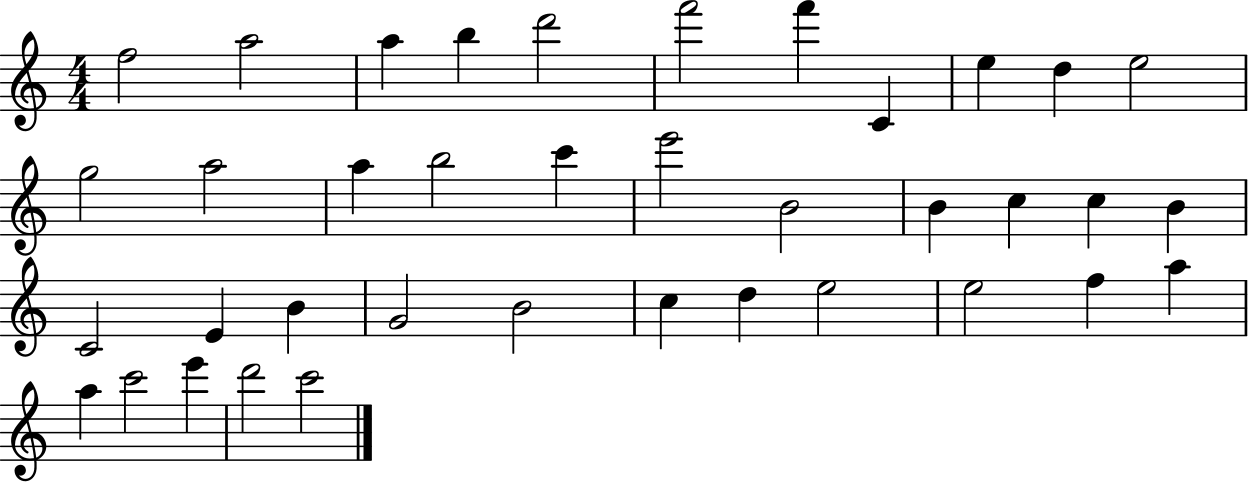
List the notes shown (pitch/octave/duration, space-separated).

F5/h A5/h A5/q B5/q D6/h F6/h F6/q C4/q E5/q D5/q E5/h G5/h A5/h A5/q B5/h C6/q E6/h B4/h B4/q C5/q C5/q B4/q C4/h E4/q B4/q G4/h B4/h C5/q D5/q E5/h E5/h F5/q A5/q A5/q C6/h E6/q D6/h C6/h